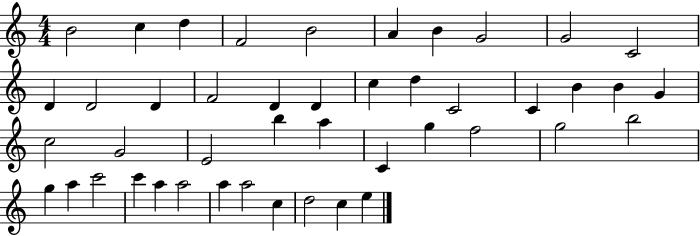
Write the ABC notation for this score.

X:1
T:
M:4/4
L:1/8
K:C
B4 c2 d2 | F4 B4 | A2 B2 G4 | G4 C4 |
D2 D4 D2 | F4 D2 D2 | c2 d2 C4 | C2 B2 B2 G2 |
c4 G4 | E4 b2 a2 | C2 g2 f4 | g4 b4 |
g2 a2 c'4 | c'2 a2 a4 | a2 a4 c2 | d4 c2 e2 |]